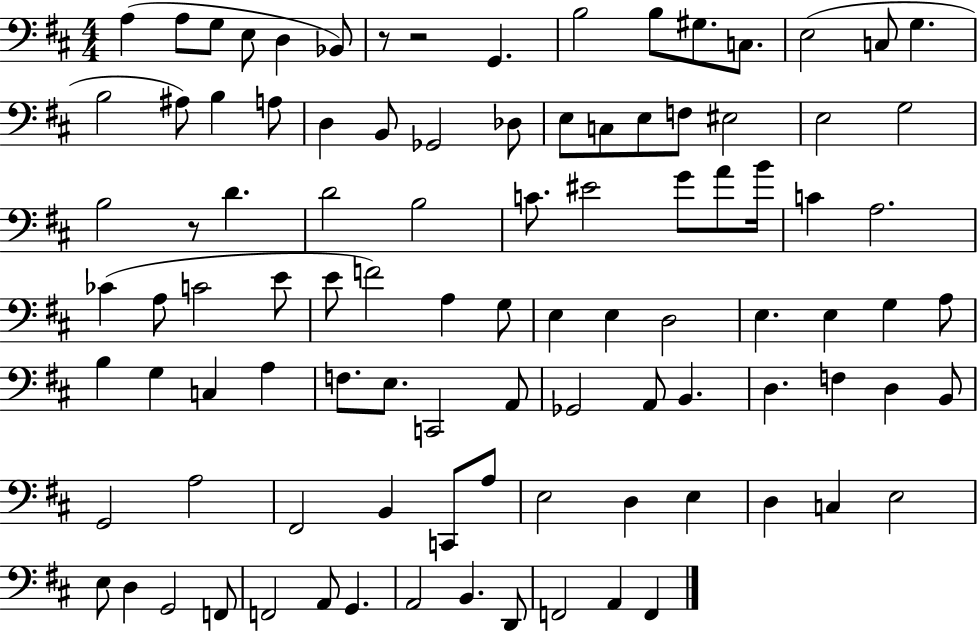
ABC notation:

X:1
T:
M:4/4
L:1/8
K:D clef=bass
(A,2 A, G, E, D,2 _B,,) | z z4 G,,3 | B,4 B, ^G,3/2 =C,3/2 | (E,4 =C, G,3 |
B,4 ^A,) B,2 =A, | D,2 B,, _G,,4 _D, | E, =C, E, =F, ^E,4 | E,4 G,4 |
B,4 z D3 | D4 B,4 | =C3/2 ^E4 G A B/2 | =C2 A,6 |
(_C2 A, =C4 E | E =F4) A,2 G, | E,2 E,2 D,4 | E,3 E,2 G,2 A, |
B,2 G,2 =C,2 A,2 | =F,3/2 E,3/2 =C,,4 A,, | _G,,4 A,, B,,3 | D,3 =F,2 D,2 B,, |
G,,4 A,4 | F,,4 B,,2 =C,, A, | E,4 D,2 E,2 | D,2 =C,2 E,4 |
E, D,2 G,,4 =F,, | =F,,4 A,, G,,3 | A,,4 B,,3 D,, | =F,,4 A,,2 =F,,2 |]